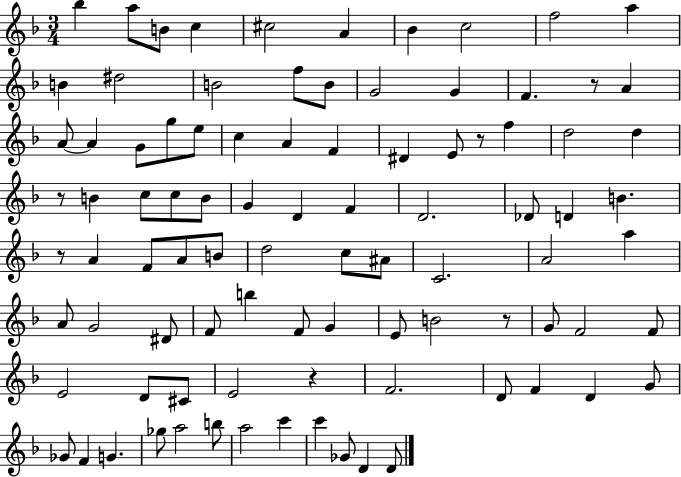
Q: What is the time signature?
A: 3/4